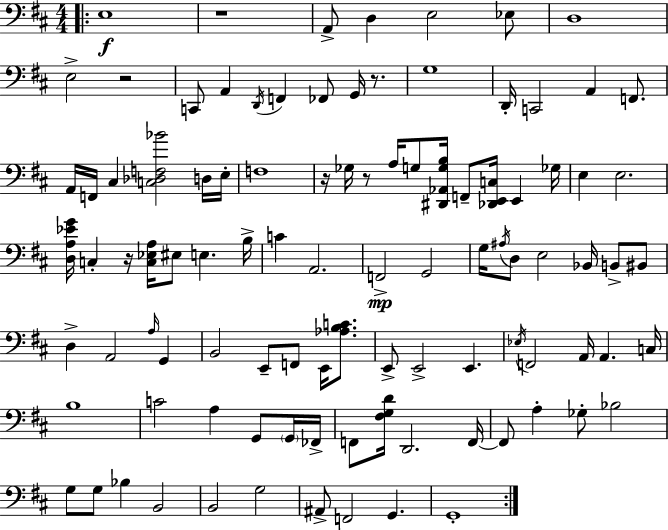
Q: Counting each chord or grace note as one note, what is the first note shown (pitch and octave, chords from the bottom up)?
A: E3